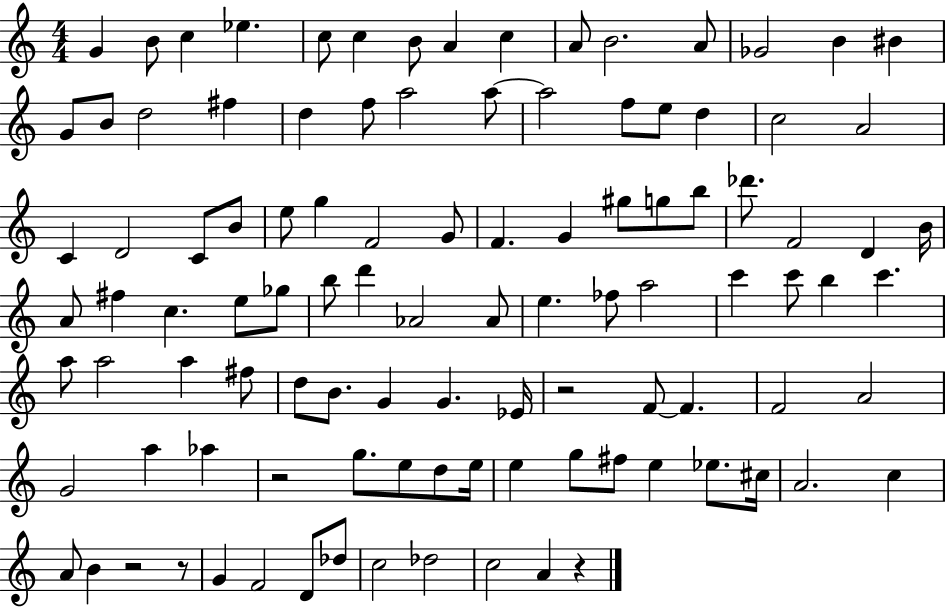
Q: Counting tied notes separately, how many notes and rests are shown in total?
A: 105